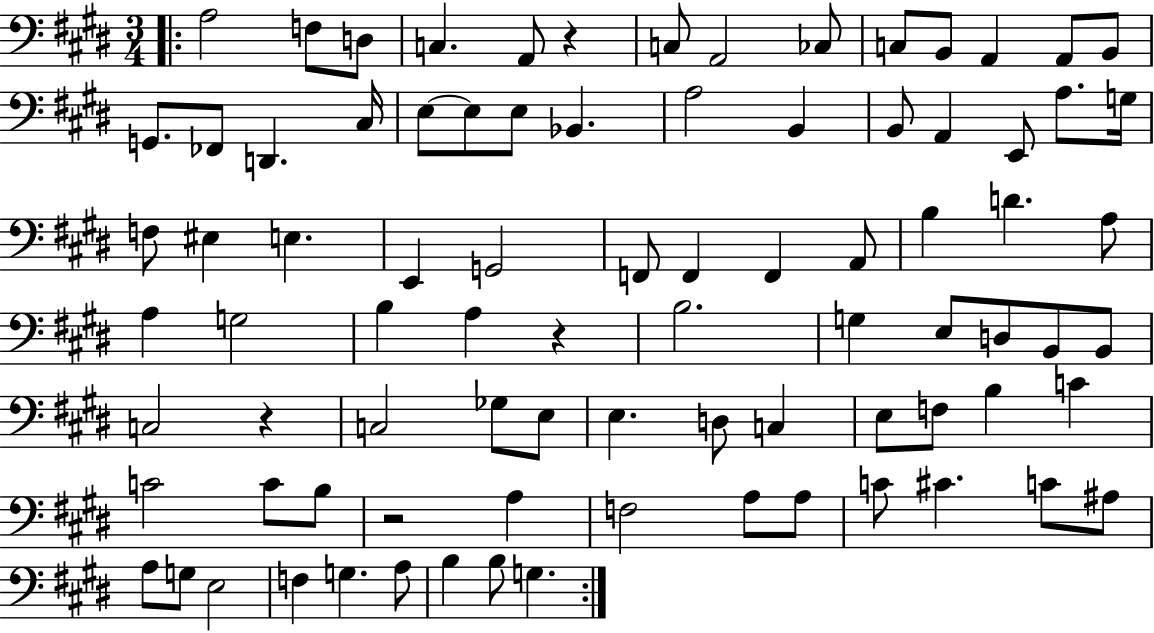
A3/h F3/e D3/e C3/q. A2/e R/q C3/e A2/h Cb3/e C3/e B2/e A2/q A2/e B2/e G2/e. Fb2/e D2/q. C#3/s E3/e E3/e E3/e Bb2/q. A3/h B2/q B2/e A2/q E2/e A3/e. G3/s F3/e E#3/q E3/q. E2/q G2/h F2/e F2/q F2/q A2/e B3/q D4/q. A3/e A3/q G3/h B3/q A3/q R/q B3/h. G3/q E3/e D3/e B2/e B2/e C3/h R/q C3/h Gb3/e E3/e E3/q. D3/e C3/q E3/e F3/e B3/q C4/q C4/h C4/e B3/e R/h A3/q F3/h A3/e A3/e C4/e C#4/q. C4/e A#3/e A3/e G3/e E3/h F3/q G3/q. A3/e B3/q B3/e G3/q.